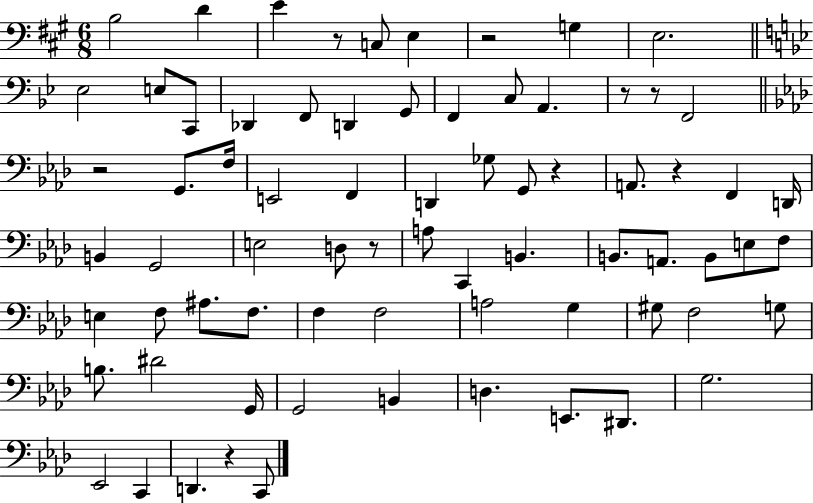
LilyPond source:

{
  \clef bass
  \numericTimeSignature
  \time 6/8
  \key a \major
  b2 d'4 | e'4 r8 c8 e4 | r2 g4 | e2. | \break \bar "||" \break \key bes \major ees2 e8 c,8 | des,4 f,8 d,4 g,8 | f,4 c8 a,4. | r8 r8 f,2 | \break \bar "||" \break \key f \minor r2 g,8. f16 | e,2 f,4 | d,4 ges8 g,8 r4 | a,8. r4 f,4 d,16 | \break b,4 g,2 | e2 d8 r8 | a8 c,4 b,4. | b,8. a,8. b,8 e8 f8 | \break e4 f8 ais8. f8. | f4 f2 | a2 g4 | gis8 f2 g8 | \break b8. dis'2 g,16 | g,2 b,4 | d4. e,8. dis,8. | g2. | \break ees,2 c,4 | d,4. r4 c,8 | \bar "|."
}